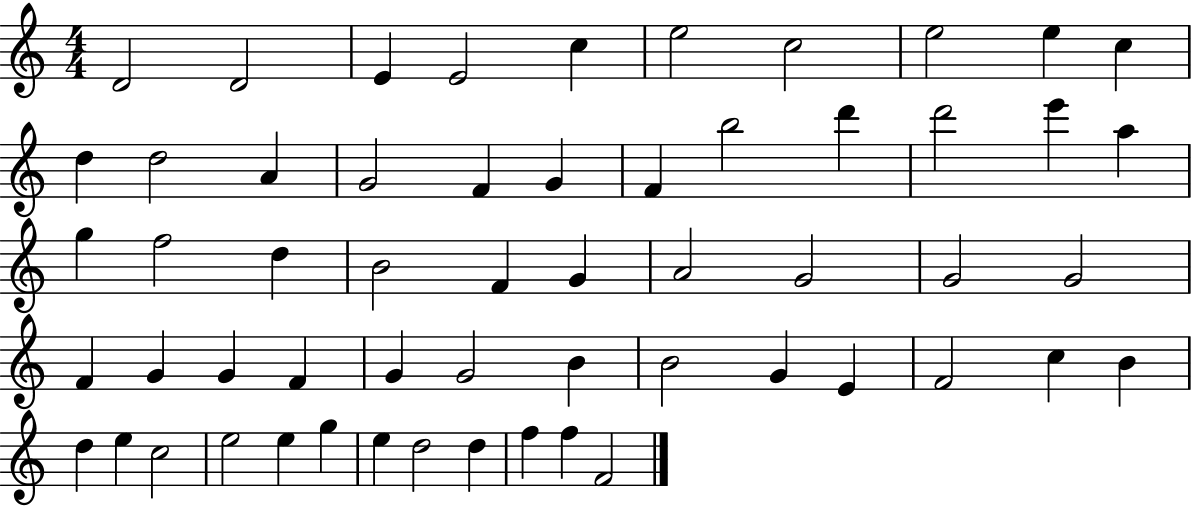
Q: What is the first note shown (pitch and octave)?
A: D4